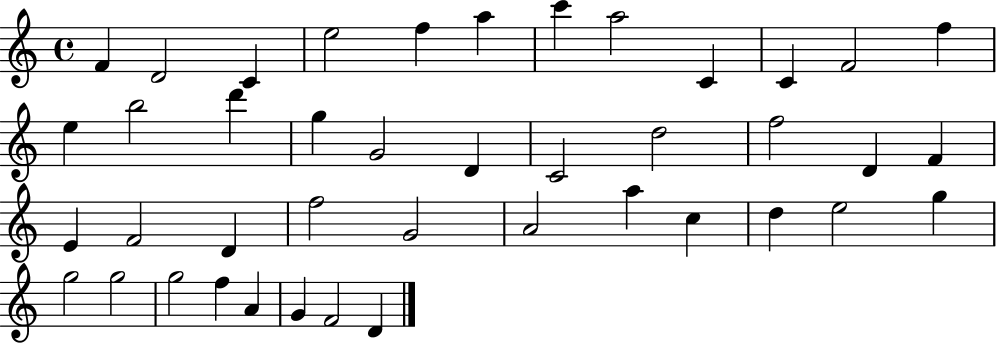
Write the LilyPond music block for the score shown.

{
  \clef treble
  \time 4/4
  \defaultTimeSignature
  \key c \major
  f'4 d'2 c'4 | e''2 f''4 a''4 | c'''4 a''2 c'4 | c'4 f'2 f''4 | \break e''4 b''2 d'''4 | g''4 g'2 d'4 | c'2 d''2 | f''2 d'4 f'4 | \break e'4 f'2 d'4 | f''2 g'2 | a'2 a''4 c''4 | d''4 e''2 g''4 | \break g''2 g''2 | g''2 f''4 a'4 | g'4 f'2 d'4 | \bar "|."
}